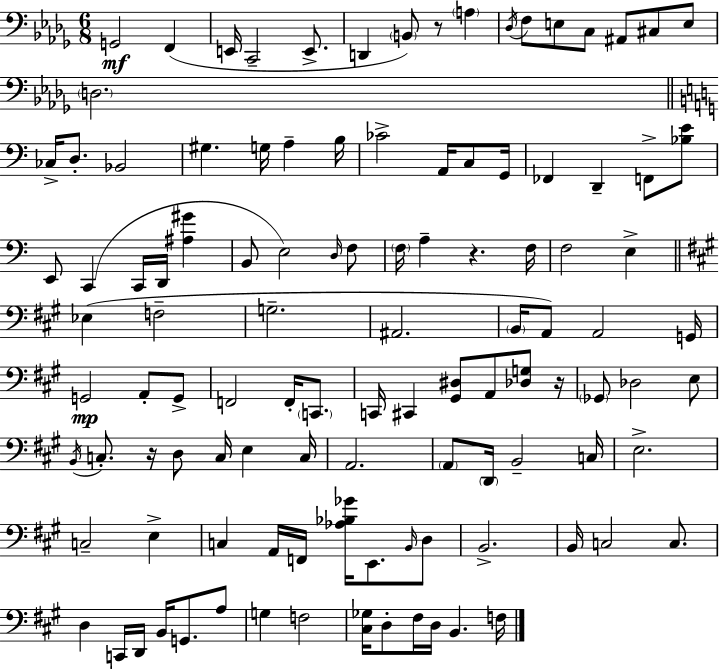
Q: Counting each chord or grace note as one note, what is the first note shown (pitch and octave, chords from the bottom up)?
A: G2